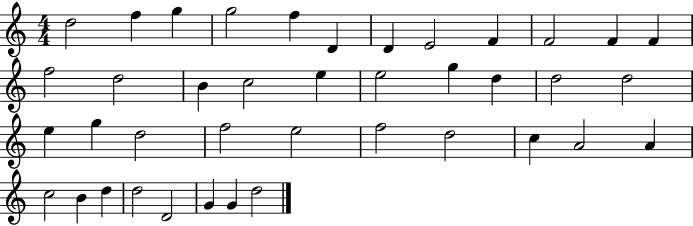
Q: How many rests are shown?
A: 0